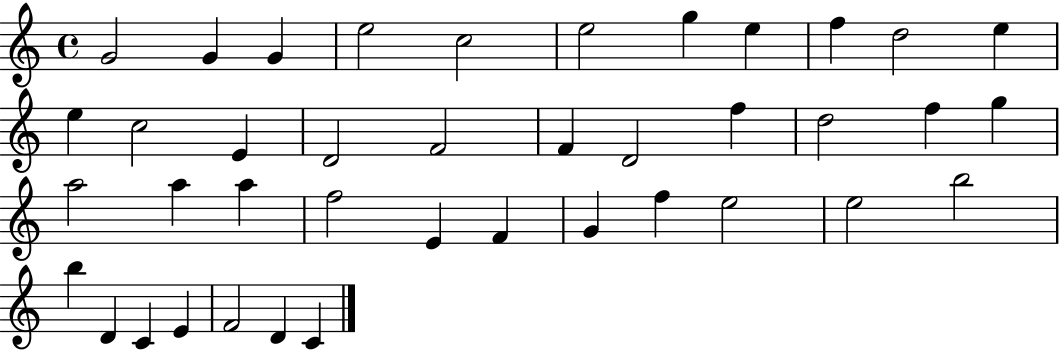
X:1
T:
M:C
L:1/8
K:C
G4 G2 G2 | e4 c4 | e4 g2 e2 | f2 d4 e2 |
e2 c4 E2 | D4 F4 | F2 D4 f2 | d4 f2 g2 |
a4 a2 a2 | f4 E2 F2 | G2 f2 e4 | e4 b4 |
b2 D2 C2 E2 | F4 D2 C2 |]